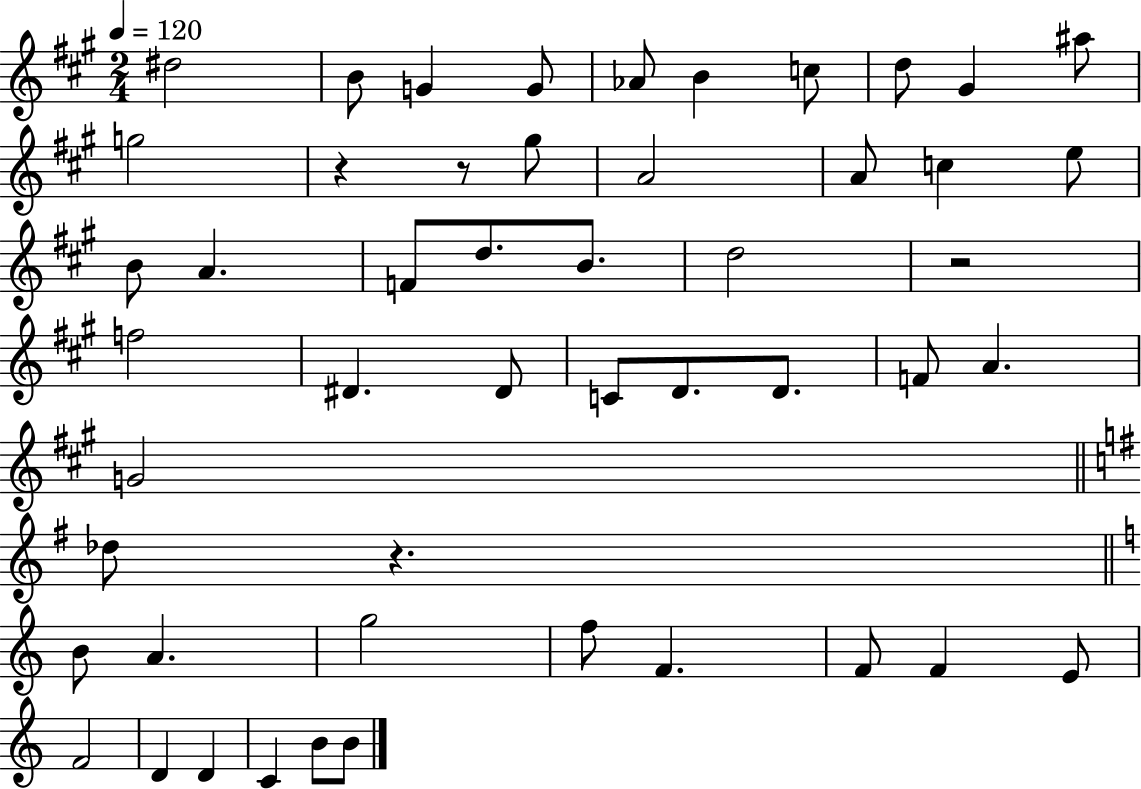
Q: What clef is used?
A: treble